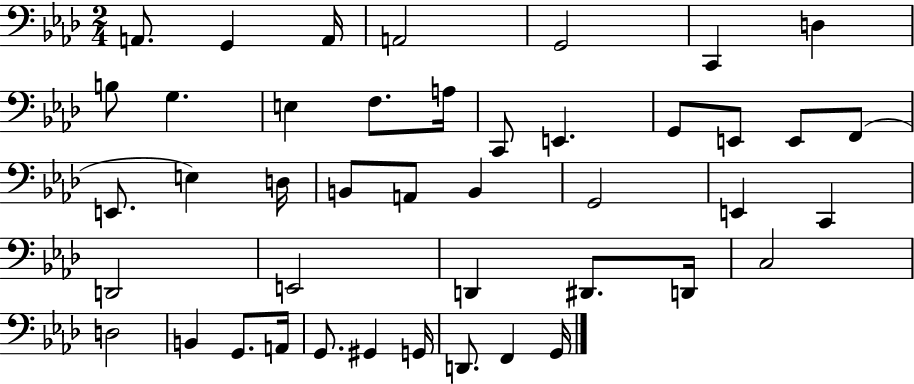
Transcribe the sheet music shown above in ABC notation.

X:1
T:
M:2/4
L:1/8
K:Ab clef=bass
=A,,3/2 G,,2 =A,,/2 | =A,,4 | G,,4 | C,,2 =D,2 |
=B, G,3 | =E,2 F,3/2 =A,/2 | C,, =E,,3 | G,, =E,, =E,, (F,, |
=E,,3/2 =E,2) =D,/2 | =B,, =A,, =B,,2 | G,,4 | =E,,2 C,,2 |
=D,,4 | =E,,4 | =D,,2 ^D,,3/2 =D,,/2 | C,4 |
=D,4 | =B,,2 G,,3/2 =A,,/2 | G,,3/2 ^G,,2 =G,,/2 | =D,,3/2 F,,2 G,,/2 |]